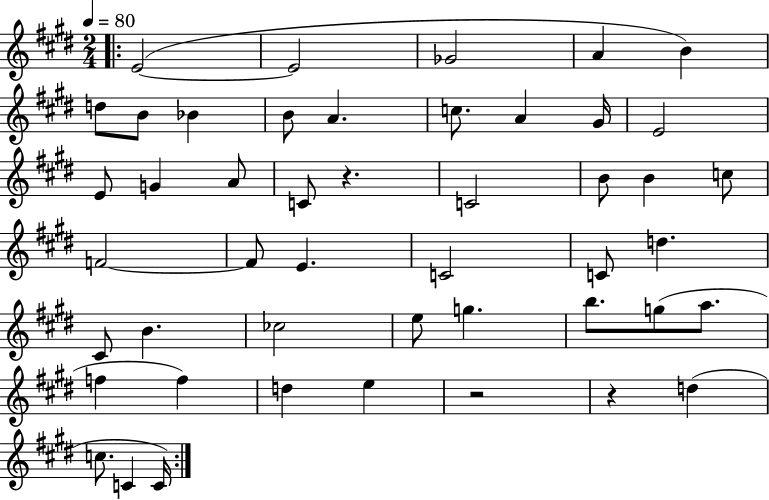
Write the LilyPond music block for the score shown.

{
  \clef treble
  \numericTimeSignature
  \time 2/4
  \key e \major
  \tempo 4 = 80
  \repeat volta 2 { \bar ".|:" e'2~( | e'2 | ges'2 | a'4 b'4) | \break d''8 b'8 bes'4 | b'8 a'4. | c''8. a'4 gis'16 | e'2 | \break e'8 g'4 a'8 | c'8 r4. | c'2 | b'8 b'4 c''8 | \break f'2~ | f'8 e'4. | c'2 | c'8 d''4. | \break cis'8 b'4. | ces''2 | e''8 g''4. | b''8. g''8( a''8. | \break f''4 f''4) | d''4 e''4 | r2 | r4 d''4( | \break c''8. c'4 c'16) | }
}